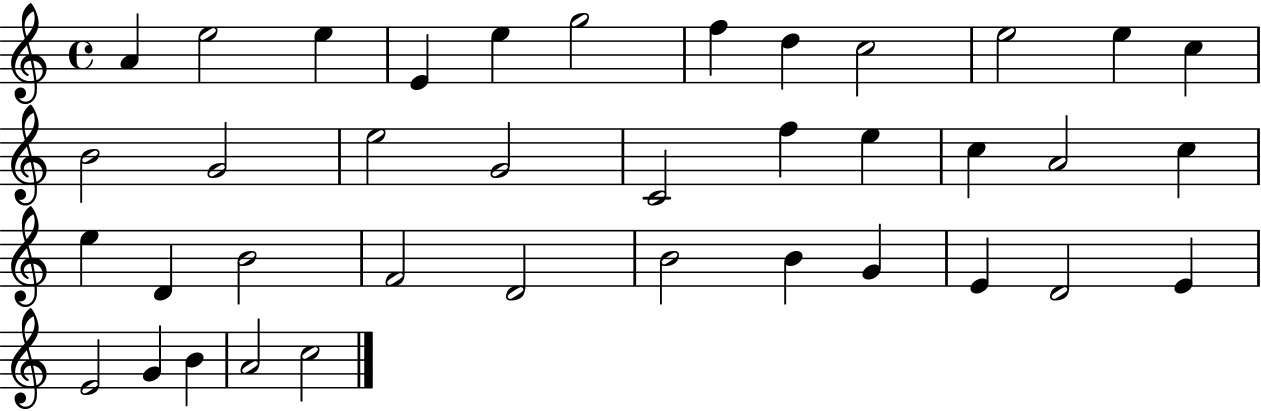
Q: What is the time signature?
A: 4/4